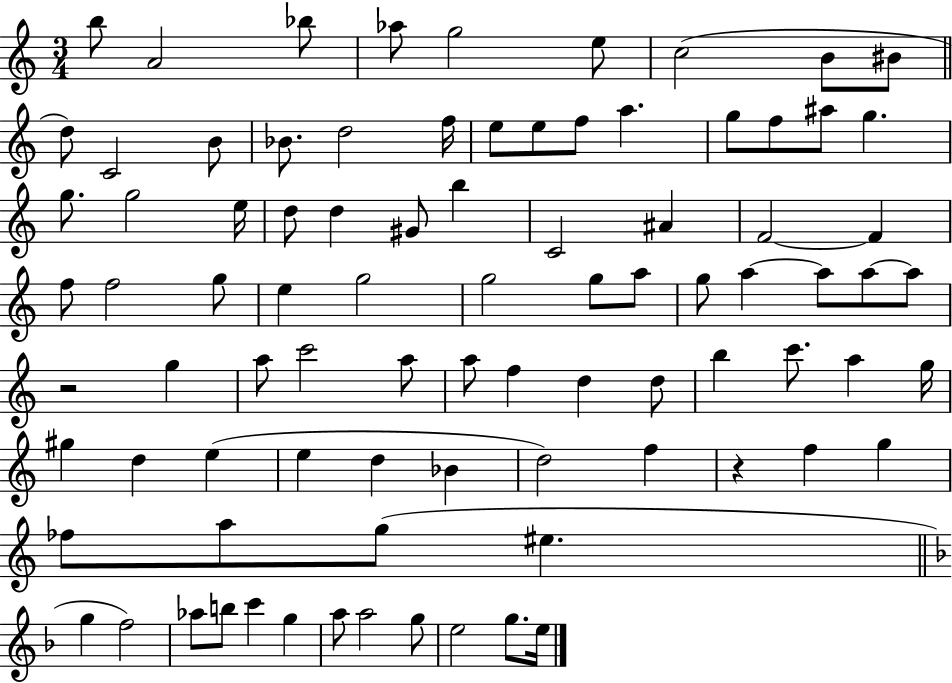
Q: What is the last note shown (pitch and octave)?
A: E5